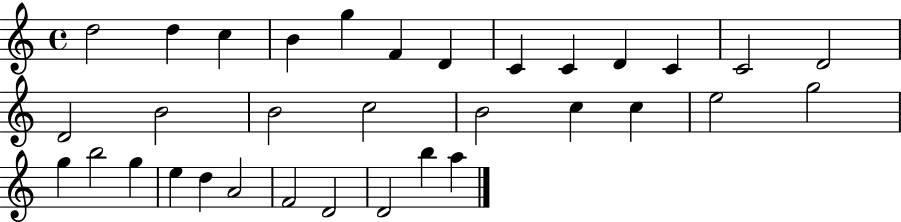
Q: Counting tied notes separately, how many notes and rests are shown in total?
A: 33